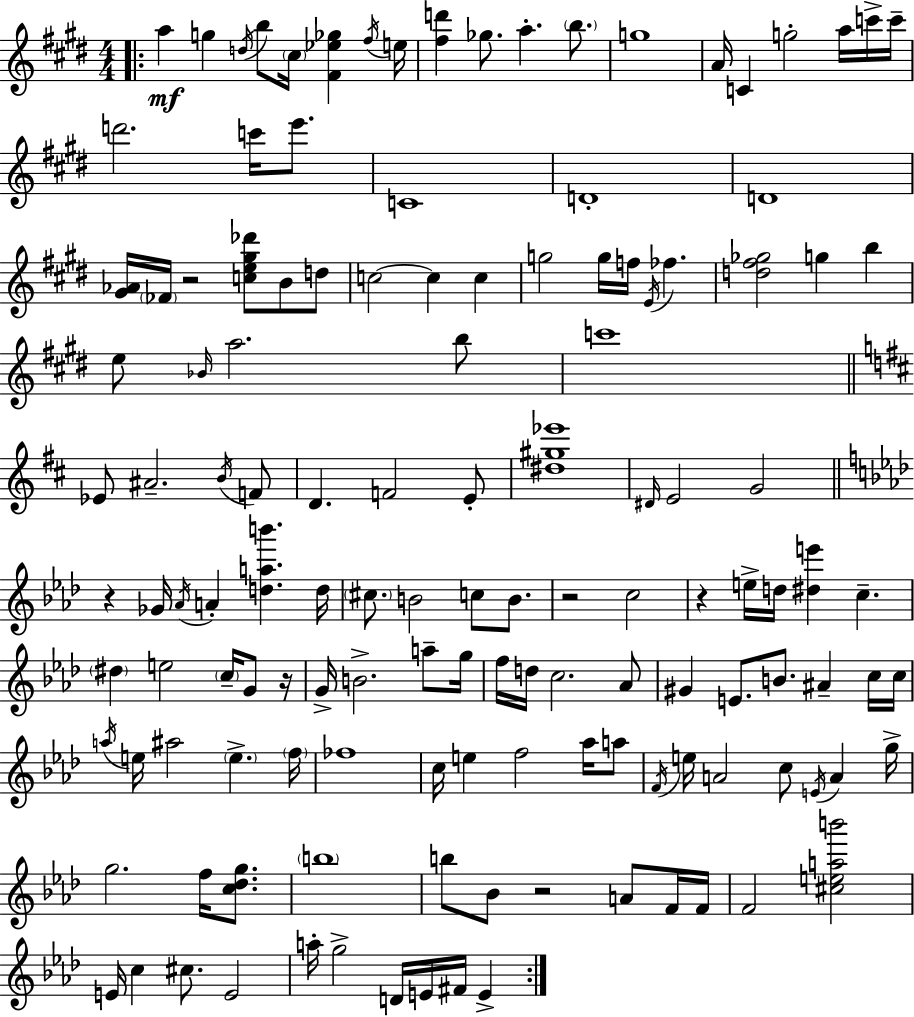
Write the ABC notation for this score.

X:1
T:
M:4/4
L:1/8
K:E
|: !mf!a2 =g2 {/=d/2} b c/2 [F_e_g]2 {/f/2} =e/2 | [f=d']2 _g3/2 .a3 b3/2 | =g8 | A/2 =C2 .=g4 a/2 !accent!=c'/2 !tenuto!=c'/2 |
=d'6 =c'/2 e'3/2 | =C8 | .=D8 | =D8 |
[G_A]/2 _F/2 z4 [=ceg_d'] B =d | =c4- =c2 =c2 | =g4 =g/2 =f/2 {/E/2} _f3 | [=df_g]4 =g2 b2 |
e {_B/2} a6 =b | =c'8 ||
K:Bm
_E !tenuto!^A6 {/B/2} =F | D3 =F4 .E | [^d^g_e']8 | {^D/2} E4 G4 ||
K:Fm
z2 _G/2 {/A/2} .=A2 [=d=a=b']3 =d/2 | ^c3/2 =B4 =c =B3/2 | z4 c4 | z2 !accent!=e/2 =d/2 [^d=e']2 !tenuto!c3 |
^d2 =e4 !tenuto!c/2 G z/2 | !accent!G/2 !accent!=B6 !tenuto!=a g/2 | f/2 =d/2 c6 A | ^G2 =E3/2 =B3/2 !tenuto!^A2 c/2 c/2 |
{/=a/2} =e/2 ^a4 !accent!=e3 f/2 | _f8 | c/2 =e2 f4 a/2 =a | {/F/2} =e/2 =A4 c {/=E/2} =A2 !accent!g/2 |
g6 f/2 [cdg]3/2 | =b8 | =b _B z4 =A F/2 F/2 | F4 [^c=e=a=b']4 |
=E/2 c2 ^c3/2 =E4 | .=a/2 !accent!g4 =D/2 =E/2 ^F/2 !accent!=E2 :|